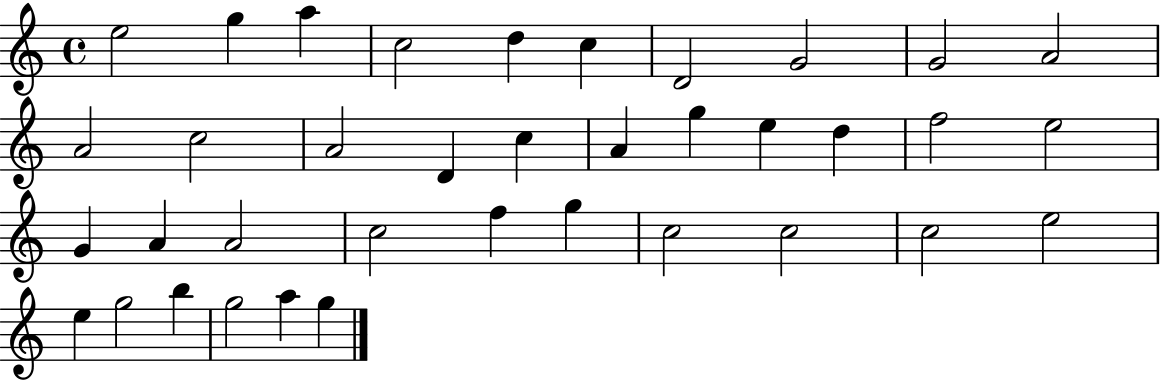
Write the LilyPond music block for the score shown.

{
  \clef treble
  \time 4/4
  \defaultTimeSignature
  \key c \major
  e''2 g''4 a''4 | c''2 d''4 c''4 | d'2 g'2 | g'2 a'2 | \break a'2 c''2 | a'2 d'4 c''4 | a'4 g''4 e''4 d''4 | f''2 e''2 | \break g'4 a'4 a'2 | c''2 f''4 g''4 | c''2 c''2 | c''2 e''2 | \break e''4 g''2 b''4 | g''2 a''4 g''4 | \bar "|."
}